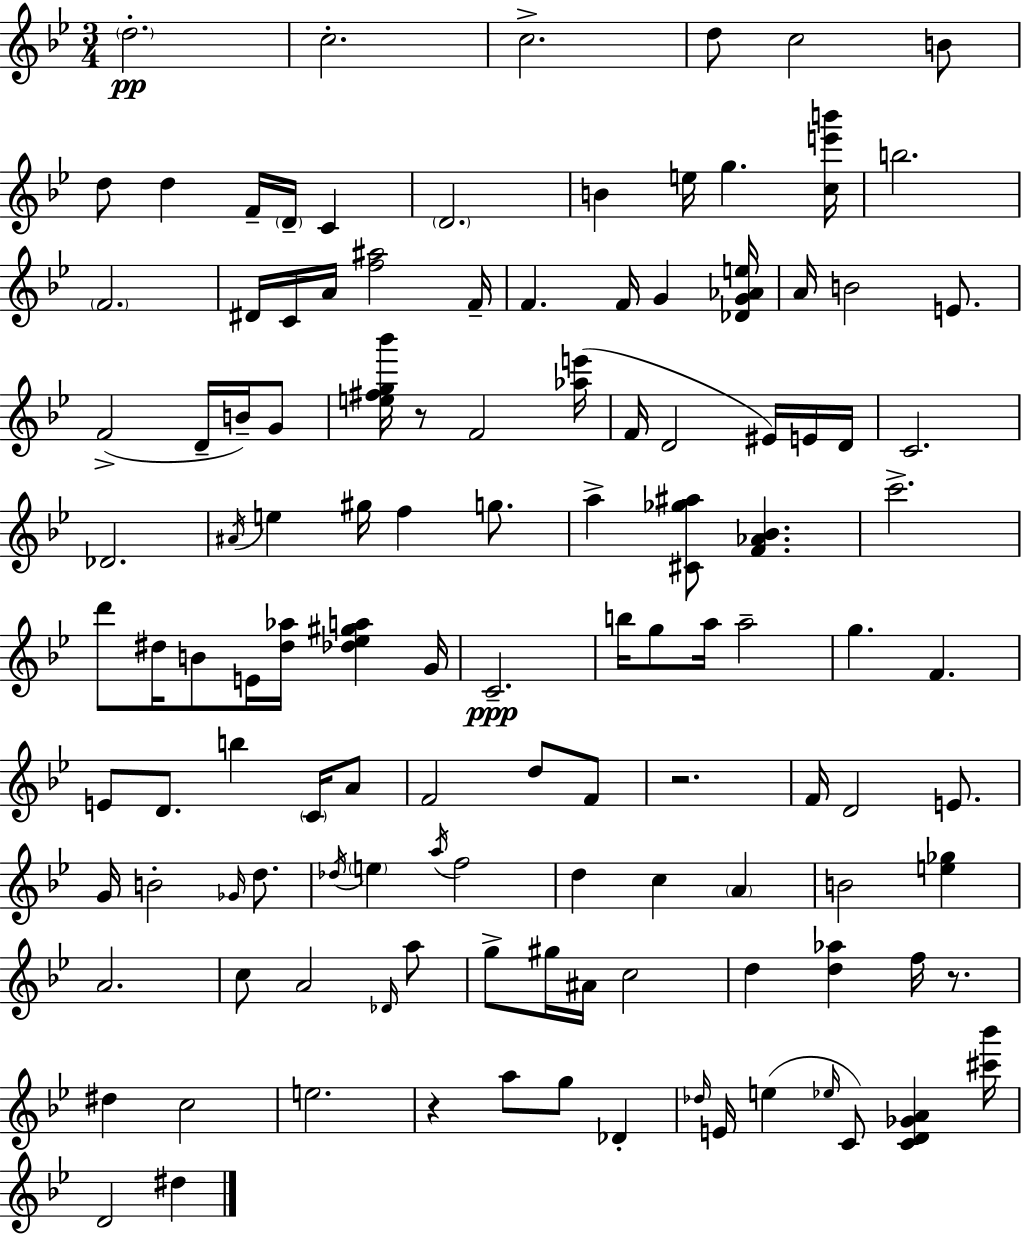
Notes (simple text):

D5/h. C5/h. C5/h. D5/e C5/h B4/e D5/e D5/q F4/s D4/s C4/q D4/h. B4/q E5/s G5/q. [C5,E6,B6]/s B5/h. F4/h. D#4/s C4/s A4/s [F5,A#5]/h F4/s F4/q. F4/s G4/q [Db4,G4,Ab4,E5]/s A4/s B4/h E4/e. F4/h D4/s B4/s G4/e [E5,F#5,G5,Bb6]/s R/e F4/h [Ab5,E6]/s F4/s D4/h E#4/s E4/s D4/s C4/h. Db4/h. {A#4/s} E5/q G#5/s F5/q G5/e. A5/q [C#4,Gb5,A#5]/e [F4,Ab4,Bb4]/q. C6/h. D6/e D#5/s B4/e E4/s [D#5,Ab5]/s [Db5,Eb5,G#5,A5]/q G4/s C4/h. B5/s G5/e A5/s A5/h G5/q. F4/q. E4/e D4/e. B5/q C4/s A4/e F4/h D5/e F4/e R/h. F4/s D4/h E4/e. G4/s B4/h {Gb4/s} D5/e. {Db5/s} E5/q {A5/s} F5/h D5/q C5/q A4/q B4/h [E5,Gb5]/q A4/h. C5/e A4/h {Db4/s} A5/e G5/e G#5/s A#4/s C5/h D5/q [D5,Ab5]/q F5/s R/e. D#5/q C5/h E5/h. R/q A5/e G5/e Db4/q {Db5/s} E4/s E5/q {Eb5/s} C4/e [C4,D4,Gb4,A4]/q [C#6,Bb6]/s D4/h D#5/q